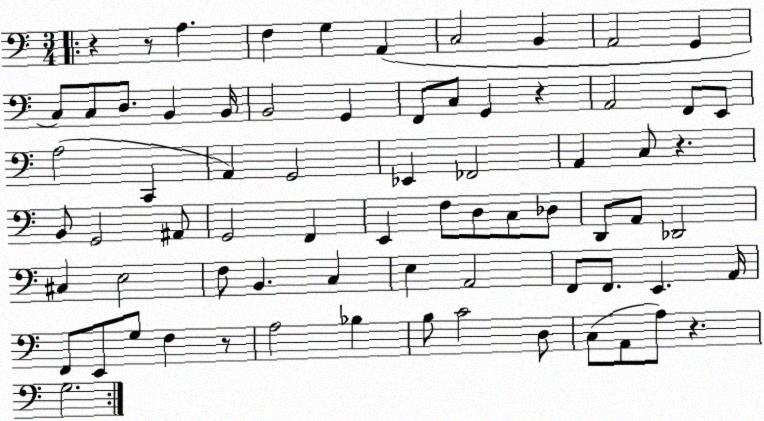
X:1
T:
M:3/4
L:1/8
K:C clef=bass
|: z2 z A,3 | F,2 G,2 (A,,2 | C,4 B,,2 | A,,4 G,,2 |
C,) C, D,3/2 B,,2 B,,/2 | B,,4 G,,2 | F,, C, G,,2 z2 | A,,4 F,, E,, |
(A,4 C,,2 | A,,2) G,,4 | _E,,2 _F,,4 | A,,2 C, z3 |
B,, G,,4 ^A,, | G,,4 F,,2 | E,,2 F, D, C, _D, | D,, A,, _D,,4 |
^C,2 E,4 | F, B,,3 C,2 | E,2 A,,4 | F,, F,,3/2 E,,3 A,,/2 |
F,, E,, G, F,2 z | A,4 _B,2 | B, C4 D, | (C, A,, A,) z3 |
G,6 :|